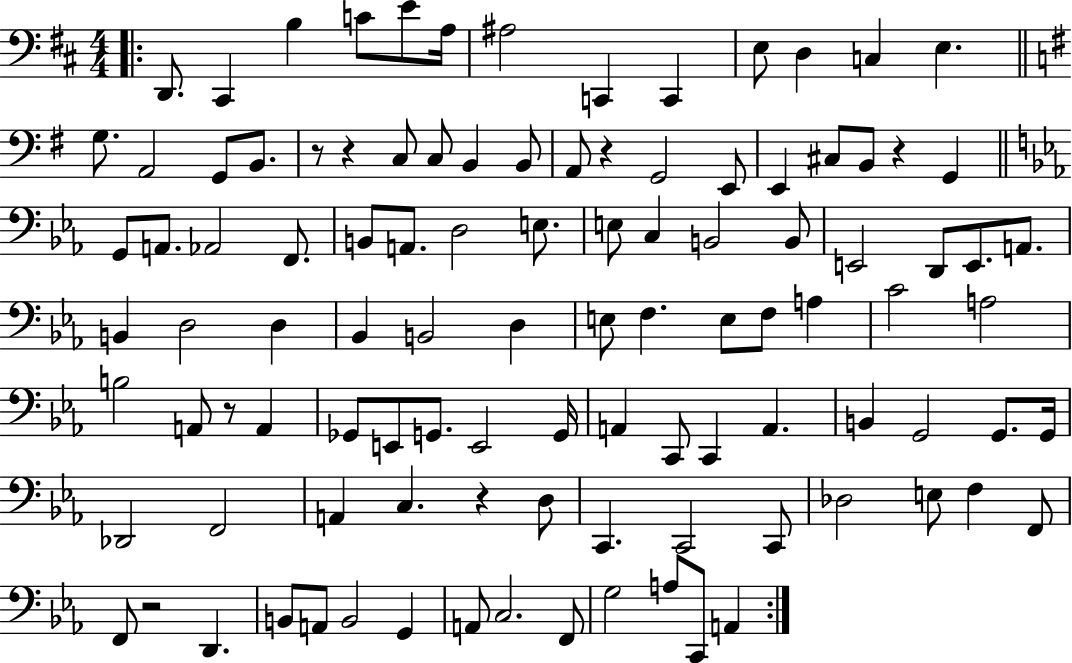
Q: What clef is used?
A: bass